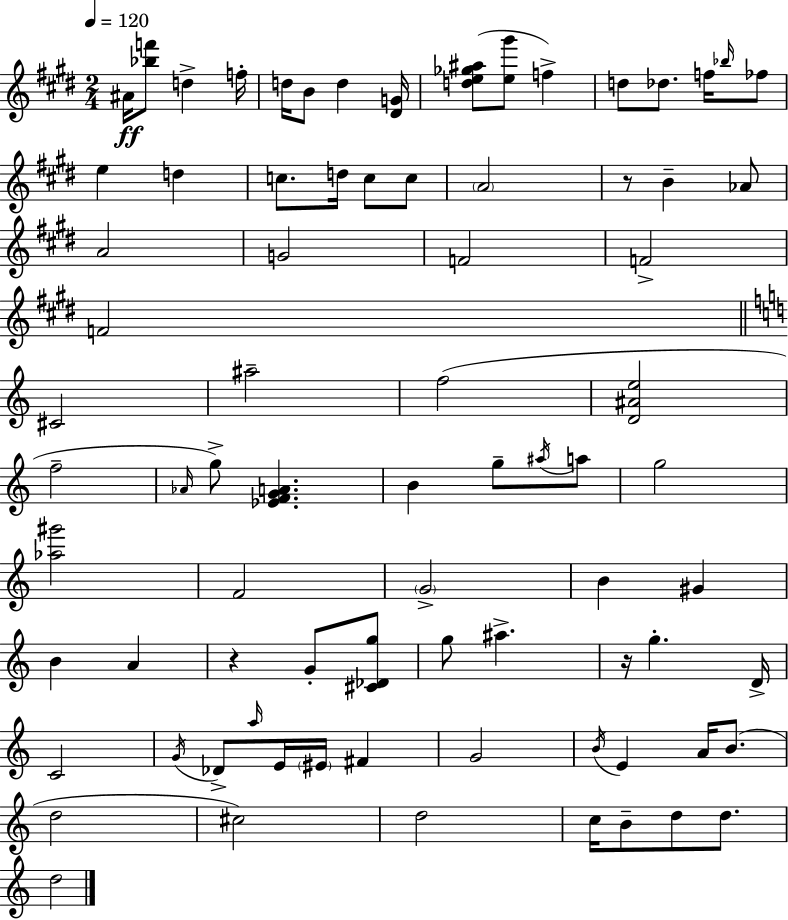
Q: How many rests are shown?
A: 3